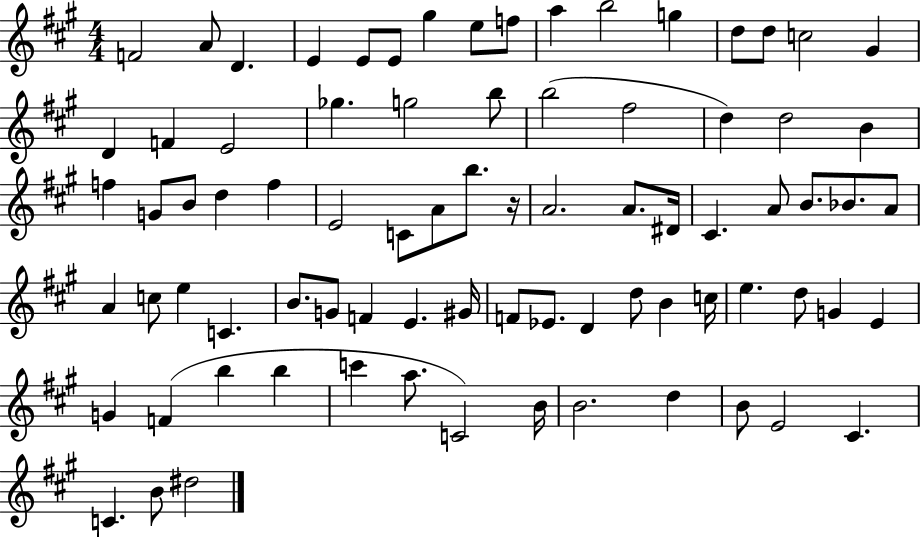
{
  \clef treble
  \numericTimeSignature
  \time 4/4
  \key a \major
  f'2 a'8 d'4. | e'4 e'8 e'8 gis''4 e''8 f''8 | a''4 b''2 g''4 | d''8 d''8 c''2 gis'4 | \break d'4 f'4 e'2 | ges''4. g''2 b''8 | b''2( fis''2 | d''4) d''2 b'4 | \break f''4 g'8 b'8 d''4 f''4 | e'2 c'8 a'8 b''8. r16 | a'2. a'8. dis'16 | cis'4. a'8 b'8. bes'8. a'8 | \break a'4 c''8 e''4 c'4. | b'8. g'8 f'4 e'4. gis'16 | f'8 ees'8. d'4 d''8 b'4 c''16 | e''4. d''8 g'4 e'4 | \break g'4 f'4( b''4 b''4 | c'''4 a''8. c'2) b'16 | b'2. d''4 | b'8 e'2 cis'4. | \break c'4. b'8 dis''2 | \bar "|."
}